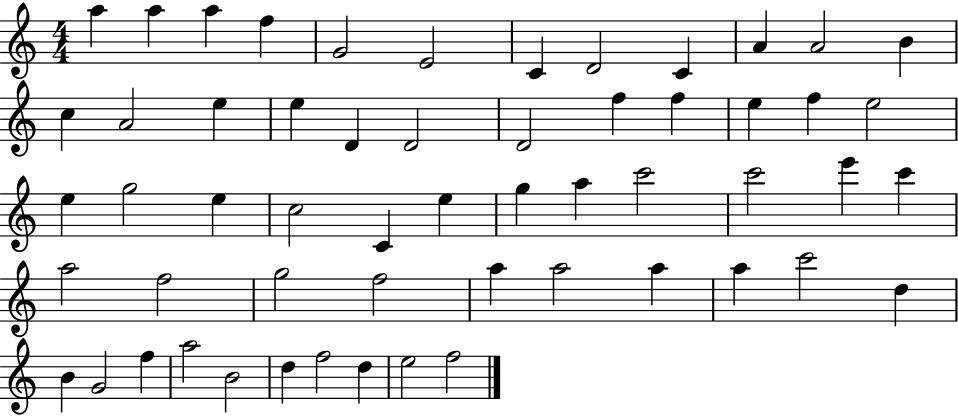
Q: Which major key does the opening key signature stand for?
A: C major